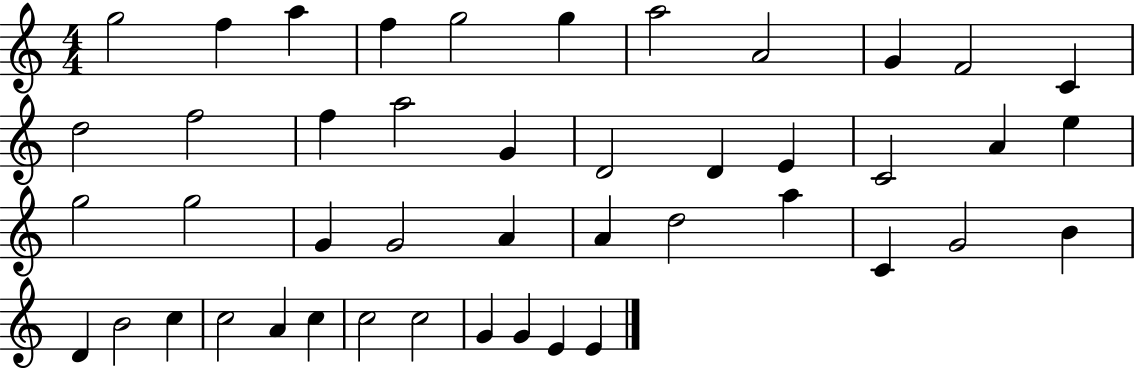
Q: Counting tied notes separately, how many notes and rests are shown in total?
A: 45